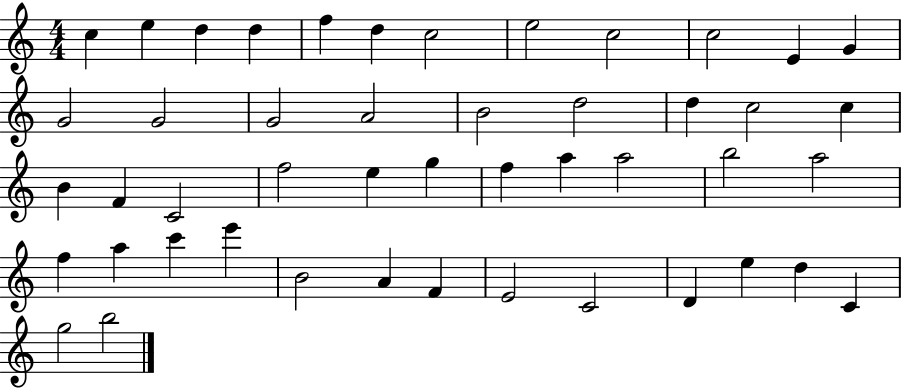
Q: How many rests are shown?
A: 0